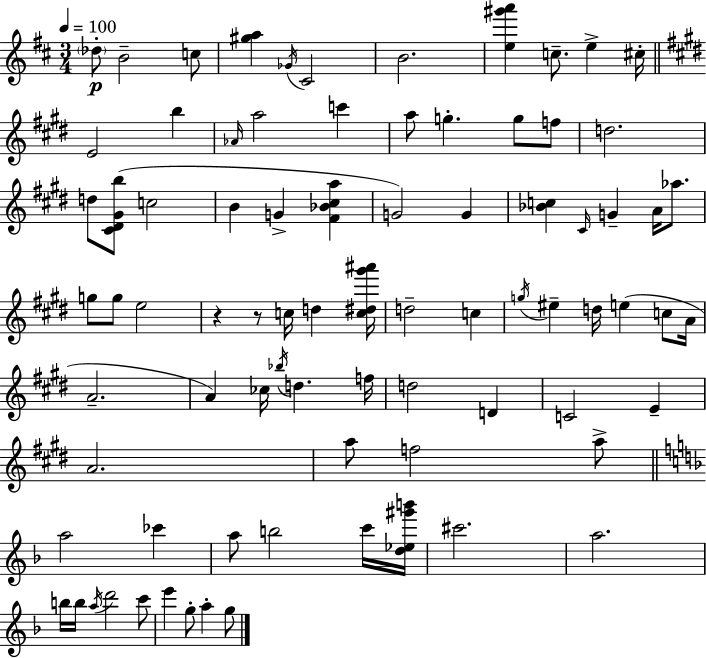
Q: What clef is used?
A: treble